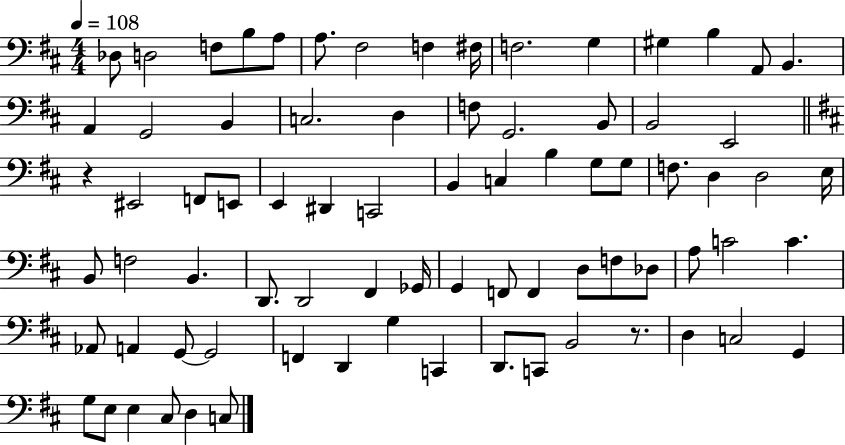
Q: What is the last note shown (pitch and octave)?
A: C3